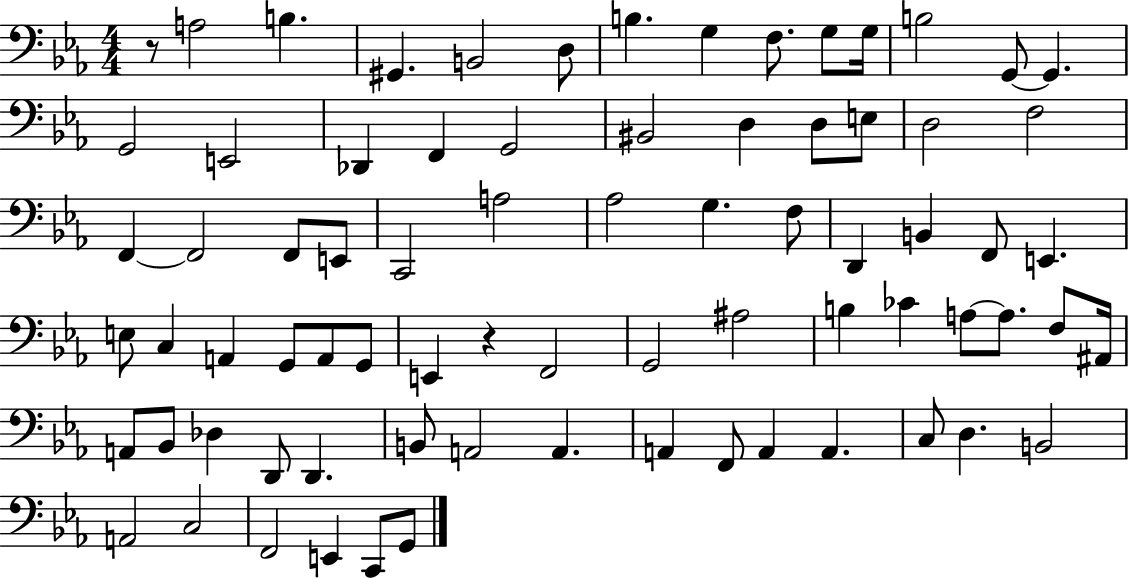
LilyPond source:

{
  \clef bass
  \numericTimeSignature
  \time 4/4
  \key ees \major
  r8 a2 b4. | gis,4. b,2 d8 | b4. g4 f8. g8 g16 | b2 g,8~ g,4. | \break g,2 e,2 | des,4 f,4 g,2 | bis,2 d4 d8 e8 | d2 f2 | \break f,4~ f,2 f,8 e,8 | c,2 a2 | aes2 g4. f8 | d,4 b,4 f,8 e,4. | \break e8 c4 a,4 g,8 a,8 g,8 | e,4 r4 f,2 | g,2 ais2 | b4 ces'4 a8~ a8. f8 ais,16 | \break a,8 bes,8 des4 d,8 d,4. | b,8 a,2 a,4. | a,4 f,8 a,4 a,4. | c8 d4. b,2 | \break a,2 c2 | f,2 e,4 c,8 g,8 | \bar "|."
}